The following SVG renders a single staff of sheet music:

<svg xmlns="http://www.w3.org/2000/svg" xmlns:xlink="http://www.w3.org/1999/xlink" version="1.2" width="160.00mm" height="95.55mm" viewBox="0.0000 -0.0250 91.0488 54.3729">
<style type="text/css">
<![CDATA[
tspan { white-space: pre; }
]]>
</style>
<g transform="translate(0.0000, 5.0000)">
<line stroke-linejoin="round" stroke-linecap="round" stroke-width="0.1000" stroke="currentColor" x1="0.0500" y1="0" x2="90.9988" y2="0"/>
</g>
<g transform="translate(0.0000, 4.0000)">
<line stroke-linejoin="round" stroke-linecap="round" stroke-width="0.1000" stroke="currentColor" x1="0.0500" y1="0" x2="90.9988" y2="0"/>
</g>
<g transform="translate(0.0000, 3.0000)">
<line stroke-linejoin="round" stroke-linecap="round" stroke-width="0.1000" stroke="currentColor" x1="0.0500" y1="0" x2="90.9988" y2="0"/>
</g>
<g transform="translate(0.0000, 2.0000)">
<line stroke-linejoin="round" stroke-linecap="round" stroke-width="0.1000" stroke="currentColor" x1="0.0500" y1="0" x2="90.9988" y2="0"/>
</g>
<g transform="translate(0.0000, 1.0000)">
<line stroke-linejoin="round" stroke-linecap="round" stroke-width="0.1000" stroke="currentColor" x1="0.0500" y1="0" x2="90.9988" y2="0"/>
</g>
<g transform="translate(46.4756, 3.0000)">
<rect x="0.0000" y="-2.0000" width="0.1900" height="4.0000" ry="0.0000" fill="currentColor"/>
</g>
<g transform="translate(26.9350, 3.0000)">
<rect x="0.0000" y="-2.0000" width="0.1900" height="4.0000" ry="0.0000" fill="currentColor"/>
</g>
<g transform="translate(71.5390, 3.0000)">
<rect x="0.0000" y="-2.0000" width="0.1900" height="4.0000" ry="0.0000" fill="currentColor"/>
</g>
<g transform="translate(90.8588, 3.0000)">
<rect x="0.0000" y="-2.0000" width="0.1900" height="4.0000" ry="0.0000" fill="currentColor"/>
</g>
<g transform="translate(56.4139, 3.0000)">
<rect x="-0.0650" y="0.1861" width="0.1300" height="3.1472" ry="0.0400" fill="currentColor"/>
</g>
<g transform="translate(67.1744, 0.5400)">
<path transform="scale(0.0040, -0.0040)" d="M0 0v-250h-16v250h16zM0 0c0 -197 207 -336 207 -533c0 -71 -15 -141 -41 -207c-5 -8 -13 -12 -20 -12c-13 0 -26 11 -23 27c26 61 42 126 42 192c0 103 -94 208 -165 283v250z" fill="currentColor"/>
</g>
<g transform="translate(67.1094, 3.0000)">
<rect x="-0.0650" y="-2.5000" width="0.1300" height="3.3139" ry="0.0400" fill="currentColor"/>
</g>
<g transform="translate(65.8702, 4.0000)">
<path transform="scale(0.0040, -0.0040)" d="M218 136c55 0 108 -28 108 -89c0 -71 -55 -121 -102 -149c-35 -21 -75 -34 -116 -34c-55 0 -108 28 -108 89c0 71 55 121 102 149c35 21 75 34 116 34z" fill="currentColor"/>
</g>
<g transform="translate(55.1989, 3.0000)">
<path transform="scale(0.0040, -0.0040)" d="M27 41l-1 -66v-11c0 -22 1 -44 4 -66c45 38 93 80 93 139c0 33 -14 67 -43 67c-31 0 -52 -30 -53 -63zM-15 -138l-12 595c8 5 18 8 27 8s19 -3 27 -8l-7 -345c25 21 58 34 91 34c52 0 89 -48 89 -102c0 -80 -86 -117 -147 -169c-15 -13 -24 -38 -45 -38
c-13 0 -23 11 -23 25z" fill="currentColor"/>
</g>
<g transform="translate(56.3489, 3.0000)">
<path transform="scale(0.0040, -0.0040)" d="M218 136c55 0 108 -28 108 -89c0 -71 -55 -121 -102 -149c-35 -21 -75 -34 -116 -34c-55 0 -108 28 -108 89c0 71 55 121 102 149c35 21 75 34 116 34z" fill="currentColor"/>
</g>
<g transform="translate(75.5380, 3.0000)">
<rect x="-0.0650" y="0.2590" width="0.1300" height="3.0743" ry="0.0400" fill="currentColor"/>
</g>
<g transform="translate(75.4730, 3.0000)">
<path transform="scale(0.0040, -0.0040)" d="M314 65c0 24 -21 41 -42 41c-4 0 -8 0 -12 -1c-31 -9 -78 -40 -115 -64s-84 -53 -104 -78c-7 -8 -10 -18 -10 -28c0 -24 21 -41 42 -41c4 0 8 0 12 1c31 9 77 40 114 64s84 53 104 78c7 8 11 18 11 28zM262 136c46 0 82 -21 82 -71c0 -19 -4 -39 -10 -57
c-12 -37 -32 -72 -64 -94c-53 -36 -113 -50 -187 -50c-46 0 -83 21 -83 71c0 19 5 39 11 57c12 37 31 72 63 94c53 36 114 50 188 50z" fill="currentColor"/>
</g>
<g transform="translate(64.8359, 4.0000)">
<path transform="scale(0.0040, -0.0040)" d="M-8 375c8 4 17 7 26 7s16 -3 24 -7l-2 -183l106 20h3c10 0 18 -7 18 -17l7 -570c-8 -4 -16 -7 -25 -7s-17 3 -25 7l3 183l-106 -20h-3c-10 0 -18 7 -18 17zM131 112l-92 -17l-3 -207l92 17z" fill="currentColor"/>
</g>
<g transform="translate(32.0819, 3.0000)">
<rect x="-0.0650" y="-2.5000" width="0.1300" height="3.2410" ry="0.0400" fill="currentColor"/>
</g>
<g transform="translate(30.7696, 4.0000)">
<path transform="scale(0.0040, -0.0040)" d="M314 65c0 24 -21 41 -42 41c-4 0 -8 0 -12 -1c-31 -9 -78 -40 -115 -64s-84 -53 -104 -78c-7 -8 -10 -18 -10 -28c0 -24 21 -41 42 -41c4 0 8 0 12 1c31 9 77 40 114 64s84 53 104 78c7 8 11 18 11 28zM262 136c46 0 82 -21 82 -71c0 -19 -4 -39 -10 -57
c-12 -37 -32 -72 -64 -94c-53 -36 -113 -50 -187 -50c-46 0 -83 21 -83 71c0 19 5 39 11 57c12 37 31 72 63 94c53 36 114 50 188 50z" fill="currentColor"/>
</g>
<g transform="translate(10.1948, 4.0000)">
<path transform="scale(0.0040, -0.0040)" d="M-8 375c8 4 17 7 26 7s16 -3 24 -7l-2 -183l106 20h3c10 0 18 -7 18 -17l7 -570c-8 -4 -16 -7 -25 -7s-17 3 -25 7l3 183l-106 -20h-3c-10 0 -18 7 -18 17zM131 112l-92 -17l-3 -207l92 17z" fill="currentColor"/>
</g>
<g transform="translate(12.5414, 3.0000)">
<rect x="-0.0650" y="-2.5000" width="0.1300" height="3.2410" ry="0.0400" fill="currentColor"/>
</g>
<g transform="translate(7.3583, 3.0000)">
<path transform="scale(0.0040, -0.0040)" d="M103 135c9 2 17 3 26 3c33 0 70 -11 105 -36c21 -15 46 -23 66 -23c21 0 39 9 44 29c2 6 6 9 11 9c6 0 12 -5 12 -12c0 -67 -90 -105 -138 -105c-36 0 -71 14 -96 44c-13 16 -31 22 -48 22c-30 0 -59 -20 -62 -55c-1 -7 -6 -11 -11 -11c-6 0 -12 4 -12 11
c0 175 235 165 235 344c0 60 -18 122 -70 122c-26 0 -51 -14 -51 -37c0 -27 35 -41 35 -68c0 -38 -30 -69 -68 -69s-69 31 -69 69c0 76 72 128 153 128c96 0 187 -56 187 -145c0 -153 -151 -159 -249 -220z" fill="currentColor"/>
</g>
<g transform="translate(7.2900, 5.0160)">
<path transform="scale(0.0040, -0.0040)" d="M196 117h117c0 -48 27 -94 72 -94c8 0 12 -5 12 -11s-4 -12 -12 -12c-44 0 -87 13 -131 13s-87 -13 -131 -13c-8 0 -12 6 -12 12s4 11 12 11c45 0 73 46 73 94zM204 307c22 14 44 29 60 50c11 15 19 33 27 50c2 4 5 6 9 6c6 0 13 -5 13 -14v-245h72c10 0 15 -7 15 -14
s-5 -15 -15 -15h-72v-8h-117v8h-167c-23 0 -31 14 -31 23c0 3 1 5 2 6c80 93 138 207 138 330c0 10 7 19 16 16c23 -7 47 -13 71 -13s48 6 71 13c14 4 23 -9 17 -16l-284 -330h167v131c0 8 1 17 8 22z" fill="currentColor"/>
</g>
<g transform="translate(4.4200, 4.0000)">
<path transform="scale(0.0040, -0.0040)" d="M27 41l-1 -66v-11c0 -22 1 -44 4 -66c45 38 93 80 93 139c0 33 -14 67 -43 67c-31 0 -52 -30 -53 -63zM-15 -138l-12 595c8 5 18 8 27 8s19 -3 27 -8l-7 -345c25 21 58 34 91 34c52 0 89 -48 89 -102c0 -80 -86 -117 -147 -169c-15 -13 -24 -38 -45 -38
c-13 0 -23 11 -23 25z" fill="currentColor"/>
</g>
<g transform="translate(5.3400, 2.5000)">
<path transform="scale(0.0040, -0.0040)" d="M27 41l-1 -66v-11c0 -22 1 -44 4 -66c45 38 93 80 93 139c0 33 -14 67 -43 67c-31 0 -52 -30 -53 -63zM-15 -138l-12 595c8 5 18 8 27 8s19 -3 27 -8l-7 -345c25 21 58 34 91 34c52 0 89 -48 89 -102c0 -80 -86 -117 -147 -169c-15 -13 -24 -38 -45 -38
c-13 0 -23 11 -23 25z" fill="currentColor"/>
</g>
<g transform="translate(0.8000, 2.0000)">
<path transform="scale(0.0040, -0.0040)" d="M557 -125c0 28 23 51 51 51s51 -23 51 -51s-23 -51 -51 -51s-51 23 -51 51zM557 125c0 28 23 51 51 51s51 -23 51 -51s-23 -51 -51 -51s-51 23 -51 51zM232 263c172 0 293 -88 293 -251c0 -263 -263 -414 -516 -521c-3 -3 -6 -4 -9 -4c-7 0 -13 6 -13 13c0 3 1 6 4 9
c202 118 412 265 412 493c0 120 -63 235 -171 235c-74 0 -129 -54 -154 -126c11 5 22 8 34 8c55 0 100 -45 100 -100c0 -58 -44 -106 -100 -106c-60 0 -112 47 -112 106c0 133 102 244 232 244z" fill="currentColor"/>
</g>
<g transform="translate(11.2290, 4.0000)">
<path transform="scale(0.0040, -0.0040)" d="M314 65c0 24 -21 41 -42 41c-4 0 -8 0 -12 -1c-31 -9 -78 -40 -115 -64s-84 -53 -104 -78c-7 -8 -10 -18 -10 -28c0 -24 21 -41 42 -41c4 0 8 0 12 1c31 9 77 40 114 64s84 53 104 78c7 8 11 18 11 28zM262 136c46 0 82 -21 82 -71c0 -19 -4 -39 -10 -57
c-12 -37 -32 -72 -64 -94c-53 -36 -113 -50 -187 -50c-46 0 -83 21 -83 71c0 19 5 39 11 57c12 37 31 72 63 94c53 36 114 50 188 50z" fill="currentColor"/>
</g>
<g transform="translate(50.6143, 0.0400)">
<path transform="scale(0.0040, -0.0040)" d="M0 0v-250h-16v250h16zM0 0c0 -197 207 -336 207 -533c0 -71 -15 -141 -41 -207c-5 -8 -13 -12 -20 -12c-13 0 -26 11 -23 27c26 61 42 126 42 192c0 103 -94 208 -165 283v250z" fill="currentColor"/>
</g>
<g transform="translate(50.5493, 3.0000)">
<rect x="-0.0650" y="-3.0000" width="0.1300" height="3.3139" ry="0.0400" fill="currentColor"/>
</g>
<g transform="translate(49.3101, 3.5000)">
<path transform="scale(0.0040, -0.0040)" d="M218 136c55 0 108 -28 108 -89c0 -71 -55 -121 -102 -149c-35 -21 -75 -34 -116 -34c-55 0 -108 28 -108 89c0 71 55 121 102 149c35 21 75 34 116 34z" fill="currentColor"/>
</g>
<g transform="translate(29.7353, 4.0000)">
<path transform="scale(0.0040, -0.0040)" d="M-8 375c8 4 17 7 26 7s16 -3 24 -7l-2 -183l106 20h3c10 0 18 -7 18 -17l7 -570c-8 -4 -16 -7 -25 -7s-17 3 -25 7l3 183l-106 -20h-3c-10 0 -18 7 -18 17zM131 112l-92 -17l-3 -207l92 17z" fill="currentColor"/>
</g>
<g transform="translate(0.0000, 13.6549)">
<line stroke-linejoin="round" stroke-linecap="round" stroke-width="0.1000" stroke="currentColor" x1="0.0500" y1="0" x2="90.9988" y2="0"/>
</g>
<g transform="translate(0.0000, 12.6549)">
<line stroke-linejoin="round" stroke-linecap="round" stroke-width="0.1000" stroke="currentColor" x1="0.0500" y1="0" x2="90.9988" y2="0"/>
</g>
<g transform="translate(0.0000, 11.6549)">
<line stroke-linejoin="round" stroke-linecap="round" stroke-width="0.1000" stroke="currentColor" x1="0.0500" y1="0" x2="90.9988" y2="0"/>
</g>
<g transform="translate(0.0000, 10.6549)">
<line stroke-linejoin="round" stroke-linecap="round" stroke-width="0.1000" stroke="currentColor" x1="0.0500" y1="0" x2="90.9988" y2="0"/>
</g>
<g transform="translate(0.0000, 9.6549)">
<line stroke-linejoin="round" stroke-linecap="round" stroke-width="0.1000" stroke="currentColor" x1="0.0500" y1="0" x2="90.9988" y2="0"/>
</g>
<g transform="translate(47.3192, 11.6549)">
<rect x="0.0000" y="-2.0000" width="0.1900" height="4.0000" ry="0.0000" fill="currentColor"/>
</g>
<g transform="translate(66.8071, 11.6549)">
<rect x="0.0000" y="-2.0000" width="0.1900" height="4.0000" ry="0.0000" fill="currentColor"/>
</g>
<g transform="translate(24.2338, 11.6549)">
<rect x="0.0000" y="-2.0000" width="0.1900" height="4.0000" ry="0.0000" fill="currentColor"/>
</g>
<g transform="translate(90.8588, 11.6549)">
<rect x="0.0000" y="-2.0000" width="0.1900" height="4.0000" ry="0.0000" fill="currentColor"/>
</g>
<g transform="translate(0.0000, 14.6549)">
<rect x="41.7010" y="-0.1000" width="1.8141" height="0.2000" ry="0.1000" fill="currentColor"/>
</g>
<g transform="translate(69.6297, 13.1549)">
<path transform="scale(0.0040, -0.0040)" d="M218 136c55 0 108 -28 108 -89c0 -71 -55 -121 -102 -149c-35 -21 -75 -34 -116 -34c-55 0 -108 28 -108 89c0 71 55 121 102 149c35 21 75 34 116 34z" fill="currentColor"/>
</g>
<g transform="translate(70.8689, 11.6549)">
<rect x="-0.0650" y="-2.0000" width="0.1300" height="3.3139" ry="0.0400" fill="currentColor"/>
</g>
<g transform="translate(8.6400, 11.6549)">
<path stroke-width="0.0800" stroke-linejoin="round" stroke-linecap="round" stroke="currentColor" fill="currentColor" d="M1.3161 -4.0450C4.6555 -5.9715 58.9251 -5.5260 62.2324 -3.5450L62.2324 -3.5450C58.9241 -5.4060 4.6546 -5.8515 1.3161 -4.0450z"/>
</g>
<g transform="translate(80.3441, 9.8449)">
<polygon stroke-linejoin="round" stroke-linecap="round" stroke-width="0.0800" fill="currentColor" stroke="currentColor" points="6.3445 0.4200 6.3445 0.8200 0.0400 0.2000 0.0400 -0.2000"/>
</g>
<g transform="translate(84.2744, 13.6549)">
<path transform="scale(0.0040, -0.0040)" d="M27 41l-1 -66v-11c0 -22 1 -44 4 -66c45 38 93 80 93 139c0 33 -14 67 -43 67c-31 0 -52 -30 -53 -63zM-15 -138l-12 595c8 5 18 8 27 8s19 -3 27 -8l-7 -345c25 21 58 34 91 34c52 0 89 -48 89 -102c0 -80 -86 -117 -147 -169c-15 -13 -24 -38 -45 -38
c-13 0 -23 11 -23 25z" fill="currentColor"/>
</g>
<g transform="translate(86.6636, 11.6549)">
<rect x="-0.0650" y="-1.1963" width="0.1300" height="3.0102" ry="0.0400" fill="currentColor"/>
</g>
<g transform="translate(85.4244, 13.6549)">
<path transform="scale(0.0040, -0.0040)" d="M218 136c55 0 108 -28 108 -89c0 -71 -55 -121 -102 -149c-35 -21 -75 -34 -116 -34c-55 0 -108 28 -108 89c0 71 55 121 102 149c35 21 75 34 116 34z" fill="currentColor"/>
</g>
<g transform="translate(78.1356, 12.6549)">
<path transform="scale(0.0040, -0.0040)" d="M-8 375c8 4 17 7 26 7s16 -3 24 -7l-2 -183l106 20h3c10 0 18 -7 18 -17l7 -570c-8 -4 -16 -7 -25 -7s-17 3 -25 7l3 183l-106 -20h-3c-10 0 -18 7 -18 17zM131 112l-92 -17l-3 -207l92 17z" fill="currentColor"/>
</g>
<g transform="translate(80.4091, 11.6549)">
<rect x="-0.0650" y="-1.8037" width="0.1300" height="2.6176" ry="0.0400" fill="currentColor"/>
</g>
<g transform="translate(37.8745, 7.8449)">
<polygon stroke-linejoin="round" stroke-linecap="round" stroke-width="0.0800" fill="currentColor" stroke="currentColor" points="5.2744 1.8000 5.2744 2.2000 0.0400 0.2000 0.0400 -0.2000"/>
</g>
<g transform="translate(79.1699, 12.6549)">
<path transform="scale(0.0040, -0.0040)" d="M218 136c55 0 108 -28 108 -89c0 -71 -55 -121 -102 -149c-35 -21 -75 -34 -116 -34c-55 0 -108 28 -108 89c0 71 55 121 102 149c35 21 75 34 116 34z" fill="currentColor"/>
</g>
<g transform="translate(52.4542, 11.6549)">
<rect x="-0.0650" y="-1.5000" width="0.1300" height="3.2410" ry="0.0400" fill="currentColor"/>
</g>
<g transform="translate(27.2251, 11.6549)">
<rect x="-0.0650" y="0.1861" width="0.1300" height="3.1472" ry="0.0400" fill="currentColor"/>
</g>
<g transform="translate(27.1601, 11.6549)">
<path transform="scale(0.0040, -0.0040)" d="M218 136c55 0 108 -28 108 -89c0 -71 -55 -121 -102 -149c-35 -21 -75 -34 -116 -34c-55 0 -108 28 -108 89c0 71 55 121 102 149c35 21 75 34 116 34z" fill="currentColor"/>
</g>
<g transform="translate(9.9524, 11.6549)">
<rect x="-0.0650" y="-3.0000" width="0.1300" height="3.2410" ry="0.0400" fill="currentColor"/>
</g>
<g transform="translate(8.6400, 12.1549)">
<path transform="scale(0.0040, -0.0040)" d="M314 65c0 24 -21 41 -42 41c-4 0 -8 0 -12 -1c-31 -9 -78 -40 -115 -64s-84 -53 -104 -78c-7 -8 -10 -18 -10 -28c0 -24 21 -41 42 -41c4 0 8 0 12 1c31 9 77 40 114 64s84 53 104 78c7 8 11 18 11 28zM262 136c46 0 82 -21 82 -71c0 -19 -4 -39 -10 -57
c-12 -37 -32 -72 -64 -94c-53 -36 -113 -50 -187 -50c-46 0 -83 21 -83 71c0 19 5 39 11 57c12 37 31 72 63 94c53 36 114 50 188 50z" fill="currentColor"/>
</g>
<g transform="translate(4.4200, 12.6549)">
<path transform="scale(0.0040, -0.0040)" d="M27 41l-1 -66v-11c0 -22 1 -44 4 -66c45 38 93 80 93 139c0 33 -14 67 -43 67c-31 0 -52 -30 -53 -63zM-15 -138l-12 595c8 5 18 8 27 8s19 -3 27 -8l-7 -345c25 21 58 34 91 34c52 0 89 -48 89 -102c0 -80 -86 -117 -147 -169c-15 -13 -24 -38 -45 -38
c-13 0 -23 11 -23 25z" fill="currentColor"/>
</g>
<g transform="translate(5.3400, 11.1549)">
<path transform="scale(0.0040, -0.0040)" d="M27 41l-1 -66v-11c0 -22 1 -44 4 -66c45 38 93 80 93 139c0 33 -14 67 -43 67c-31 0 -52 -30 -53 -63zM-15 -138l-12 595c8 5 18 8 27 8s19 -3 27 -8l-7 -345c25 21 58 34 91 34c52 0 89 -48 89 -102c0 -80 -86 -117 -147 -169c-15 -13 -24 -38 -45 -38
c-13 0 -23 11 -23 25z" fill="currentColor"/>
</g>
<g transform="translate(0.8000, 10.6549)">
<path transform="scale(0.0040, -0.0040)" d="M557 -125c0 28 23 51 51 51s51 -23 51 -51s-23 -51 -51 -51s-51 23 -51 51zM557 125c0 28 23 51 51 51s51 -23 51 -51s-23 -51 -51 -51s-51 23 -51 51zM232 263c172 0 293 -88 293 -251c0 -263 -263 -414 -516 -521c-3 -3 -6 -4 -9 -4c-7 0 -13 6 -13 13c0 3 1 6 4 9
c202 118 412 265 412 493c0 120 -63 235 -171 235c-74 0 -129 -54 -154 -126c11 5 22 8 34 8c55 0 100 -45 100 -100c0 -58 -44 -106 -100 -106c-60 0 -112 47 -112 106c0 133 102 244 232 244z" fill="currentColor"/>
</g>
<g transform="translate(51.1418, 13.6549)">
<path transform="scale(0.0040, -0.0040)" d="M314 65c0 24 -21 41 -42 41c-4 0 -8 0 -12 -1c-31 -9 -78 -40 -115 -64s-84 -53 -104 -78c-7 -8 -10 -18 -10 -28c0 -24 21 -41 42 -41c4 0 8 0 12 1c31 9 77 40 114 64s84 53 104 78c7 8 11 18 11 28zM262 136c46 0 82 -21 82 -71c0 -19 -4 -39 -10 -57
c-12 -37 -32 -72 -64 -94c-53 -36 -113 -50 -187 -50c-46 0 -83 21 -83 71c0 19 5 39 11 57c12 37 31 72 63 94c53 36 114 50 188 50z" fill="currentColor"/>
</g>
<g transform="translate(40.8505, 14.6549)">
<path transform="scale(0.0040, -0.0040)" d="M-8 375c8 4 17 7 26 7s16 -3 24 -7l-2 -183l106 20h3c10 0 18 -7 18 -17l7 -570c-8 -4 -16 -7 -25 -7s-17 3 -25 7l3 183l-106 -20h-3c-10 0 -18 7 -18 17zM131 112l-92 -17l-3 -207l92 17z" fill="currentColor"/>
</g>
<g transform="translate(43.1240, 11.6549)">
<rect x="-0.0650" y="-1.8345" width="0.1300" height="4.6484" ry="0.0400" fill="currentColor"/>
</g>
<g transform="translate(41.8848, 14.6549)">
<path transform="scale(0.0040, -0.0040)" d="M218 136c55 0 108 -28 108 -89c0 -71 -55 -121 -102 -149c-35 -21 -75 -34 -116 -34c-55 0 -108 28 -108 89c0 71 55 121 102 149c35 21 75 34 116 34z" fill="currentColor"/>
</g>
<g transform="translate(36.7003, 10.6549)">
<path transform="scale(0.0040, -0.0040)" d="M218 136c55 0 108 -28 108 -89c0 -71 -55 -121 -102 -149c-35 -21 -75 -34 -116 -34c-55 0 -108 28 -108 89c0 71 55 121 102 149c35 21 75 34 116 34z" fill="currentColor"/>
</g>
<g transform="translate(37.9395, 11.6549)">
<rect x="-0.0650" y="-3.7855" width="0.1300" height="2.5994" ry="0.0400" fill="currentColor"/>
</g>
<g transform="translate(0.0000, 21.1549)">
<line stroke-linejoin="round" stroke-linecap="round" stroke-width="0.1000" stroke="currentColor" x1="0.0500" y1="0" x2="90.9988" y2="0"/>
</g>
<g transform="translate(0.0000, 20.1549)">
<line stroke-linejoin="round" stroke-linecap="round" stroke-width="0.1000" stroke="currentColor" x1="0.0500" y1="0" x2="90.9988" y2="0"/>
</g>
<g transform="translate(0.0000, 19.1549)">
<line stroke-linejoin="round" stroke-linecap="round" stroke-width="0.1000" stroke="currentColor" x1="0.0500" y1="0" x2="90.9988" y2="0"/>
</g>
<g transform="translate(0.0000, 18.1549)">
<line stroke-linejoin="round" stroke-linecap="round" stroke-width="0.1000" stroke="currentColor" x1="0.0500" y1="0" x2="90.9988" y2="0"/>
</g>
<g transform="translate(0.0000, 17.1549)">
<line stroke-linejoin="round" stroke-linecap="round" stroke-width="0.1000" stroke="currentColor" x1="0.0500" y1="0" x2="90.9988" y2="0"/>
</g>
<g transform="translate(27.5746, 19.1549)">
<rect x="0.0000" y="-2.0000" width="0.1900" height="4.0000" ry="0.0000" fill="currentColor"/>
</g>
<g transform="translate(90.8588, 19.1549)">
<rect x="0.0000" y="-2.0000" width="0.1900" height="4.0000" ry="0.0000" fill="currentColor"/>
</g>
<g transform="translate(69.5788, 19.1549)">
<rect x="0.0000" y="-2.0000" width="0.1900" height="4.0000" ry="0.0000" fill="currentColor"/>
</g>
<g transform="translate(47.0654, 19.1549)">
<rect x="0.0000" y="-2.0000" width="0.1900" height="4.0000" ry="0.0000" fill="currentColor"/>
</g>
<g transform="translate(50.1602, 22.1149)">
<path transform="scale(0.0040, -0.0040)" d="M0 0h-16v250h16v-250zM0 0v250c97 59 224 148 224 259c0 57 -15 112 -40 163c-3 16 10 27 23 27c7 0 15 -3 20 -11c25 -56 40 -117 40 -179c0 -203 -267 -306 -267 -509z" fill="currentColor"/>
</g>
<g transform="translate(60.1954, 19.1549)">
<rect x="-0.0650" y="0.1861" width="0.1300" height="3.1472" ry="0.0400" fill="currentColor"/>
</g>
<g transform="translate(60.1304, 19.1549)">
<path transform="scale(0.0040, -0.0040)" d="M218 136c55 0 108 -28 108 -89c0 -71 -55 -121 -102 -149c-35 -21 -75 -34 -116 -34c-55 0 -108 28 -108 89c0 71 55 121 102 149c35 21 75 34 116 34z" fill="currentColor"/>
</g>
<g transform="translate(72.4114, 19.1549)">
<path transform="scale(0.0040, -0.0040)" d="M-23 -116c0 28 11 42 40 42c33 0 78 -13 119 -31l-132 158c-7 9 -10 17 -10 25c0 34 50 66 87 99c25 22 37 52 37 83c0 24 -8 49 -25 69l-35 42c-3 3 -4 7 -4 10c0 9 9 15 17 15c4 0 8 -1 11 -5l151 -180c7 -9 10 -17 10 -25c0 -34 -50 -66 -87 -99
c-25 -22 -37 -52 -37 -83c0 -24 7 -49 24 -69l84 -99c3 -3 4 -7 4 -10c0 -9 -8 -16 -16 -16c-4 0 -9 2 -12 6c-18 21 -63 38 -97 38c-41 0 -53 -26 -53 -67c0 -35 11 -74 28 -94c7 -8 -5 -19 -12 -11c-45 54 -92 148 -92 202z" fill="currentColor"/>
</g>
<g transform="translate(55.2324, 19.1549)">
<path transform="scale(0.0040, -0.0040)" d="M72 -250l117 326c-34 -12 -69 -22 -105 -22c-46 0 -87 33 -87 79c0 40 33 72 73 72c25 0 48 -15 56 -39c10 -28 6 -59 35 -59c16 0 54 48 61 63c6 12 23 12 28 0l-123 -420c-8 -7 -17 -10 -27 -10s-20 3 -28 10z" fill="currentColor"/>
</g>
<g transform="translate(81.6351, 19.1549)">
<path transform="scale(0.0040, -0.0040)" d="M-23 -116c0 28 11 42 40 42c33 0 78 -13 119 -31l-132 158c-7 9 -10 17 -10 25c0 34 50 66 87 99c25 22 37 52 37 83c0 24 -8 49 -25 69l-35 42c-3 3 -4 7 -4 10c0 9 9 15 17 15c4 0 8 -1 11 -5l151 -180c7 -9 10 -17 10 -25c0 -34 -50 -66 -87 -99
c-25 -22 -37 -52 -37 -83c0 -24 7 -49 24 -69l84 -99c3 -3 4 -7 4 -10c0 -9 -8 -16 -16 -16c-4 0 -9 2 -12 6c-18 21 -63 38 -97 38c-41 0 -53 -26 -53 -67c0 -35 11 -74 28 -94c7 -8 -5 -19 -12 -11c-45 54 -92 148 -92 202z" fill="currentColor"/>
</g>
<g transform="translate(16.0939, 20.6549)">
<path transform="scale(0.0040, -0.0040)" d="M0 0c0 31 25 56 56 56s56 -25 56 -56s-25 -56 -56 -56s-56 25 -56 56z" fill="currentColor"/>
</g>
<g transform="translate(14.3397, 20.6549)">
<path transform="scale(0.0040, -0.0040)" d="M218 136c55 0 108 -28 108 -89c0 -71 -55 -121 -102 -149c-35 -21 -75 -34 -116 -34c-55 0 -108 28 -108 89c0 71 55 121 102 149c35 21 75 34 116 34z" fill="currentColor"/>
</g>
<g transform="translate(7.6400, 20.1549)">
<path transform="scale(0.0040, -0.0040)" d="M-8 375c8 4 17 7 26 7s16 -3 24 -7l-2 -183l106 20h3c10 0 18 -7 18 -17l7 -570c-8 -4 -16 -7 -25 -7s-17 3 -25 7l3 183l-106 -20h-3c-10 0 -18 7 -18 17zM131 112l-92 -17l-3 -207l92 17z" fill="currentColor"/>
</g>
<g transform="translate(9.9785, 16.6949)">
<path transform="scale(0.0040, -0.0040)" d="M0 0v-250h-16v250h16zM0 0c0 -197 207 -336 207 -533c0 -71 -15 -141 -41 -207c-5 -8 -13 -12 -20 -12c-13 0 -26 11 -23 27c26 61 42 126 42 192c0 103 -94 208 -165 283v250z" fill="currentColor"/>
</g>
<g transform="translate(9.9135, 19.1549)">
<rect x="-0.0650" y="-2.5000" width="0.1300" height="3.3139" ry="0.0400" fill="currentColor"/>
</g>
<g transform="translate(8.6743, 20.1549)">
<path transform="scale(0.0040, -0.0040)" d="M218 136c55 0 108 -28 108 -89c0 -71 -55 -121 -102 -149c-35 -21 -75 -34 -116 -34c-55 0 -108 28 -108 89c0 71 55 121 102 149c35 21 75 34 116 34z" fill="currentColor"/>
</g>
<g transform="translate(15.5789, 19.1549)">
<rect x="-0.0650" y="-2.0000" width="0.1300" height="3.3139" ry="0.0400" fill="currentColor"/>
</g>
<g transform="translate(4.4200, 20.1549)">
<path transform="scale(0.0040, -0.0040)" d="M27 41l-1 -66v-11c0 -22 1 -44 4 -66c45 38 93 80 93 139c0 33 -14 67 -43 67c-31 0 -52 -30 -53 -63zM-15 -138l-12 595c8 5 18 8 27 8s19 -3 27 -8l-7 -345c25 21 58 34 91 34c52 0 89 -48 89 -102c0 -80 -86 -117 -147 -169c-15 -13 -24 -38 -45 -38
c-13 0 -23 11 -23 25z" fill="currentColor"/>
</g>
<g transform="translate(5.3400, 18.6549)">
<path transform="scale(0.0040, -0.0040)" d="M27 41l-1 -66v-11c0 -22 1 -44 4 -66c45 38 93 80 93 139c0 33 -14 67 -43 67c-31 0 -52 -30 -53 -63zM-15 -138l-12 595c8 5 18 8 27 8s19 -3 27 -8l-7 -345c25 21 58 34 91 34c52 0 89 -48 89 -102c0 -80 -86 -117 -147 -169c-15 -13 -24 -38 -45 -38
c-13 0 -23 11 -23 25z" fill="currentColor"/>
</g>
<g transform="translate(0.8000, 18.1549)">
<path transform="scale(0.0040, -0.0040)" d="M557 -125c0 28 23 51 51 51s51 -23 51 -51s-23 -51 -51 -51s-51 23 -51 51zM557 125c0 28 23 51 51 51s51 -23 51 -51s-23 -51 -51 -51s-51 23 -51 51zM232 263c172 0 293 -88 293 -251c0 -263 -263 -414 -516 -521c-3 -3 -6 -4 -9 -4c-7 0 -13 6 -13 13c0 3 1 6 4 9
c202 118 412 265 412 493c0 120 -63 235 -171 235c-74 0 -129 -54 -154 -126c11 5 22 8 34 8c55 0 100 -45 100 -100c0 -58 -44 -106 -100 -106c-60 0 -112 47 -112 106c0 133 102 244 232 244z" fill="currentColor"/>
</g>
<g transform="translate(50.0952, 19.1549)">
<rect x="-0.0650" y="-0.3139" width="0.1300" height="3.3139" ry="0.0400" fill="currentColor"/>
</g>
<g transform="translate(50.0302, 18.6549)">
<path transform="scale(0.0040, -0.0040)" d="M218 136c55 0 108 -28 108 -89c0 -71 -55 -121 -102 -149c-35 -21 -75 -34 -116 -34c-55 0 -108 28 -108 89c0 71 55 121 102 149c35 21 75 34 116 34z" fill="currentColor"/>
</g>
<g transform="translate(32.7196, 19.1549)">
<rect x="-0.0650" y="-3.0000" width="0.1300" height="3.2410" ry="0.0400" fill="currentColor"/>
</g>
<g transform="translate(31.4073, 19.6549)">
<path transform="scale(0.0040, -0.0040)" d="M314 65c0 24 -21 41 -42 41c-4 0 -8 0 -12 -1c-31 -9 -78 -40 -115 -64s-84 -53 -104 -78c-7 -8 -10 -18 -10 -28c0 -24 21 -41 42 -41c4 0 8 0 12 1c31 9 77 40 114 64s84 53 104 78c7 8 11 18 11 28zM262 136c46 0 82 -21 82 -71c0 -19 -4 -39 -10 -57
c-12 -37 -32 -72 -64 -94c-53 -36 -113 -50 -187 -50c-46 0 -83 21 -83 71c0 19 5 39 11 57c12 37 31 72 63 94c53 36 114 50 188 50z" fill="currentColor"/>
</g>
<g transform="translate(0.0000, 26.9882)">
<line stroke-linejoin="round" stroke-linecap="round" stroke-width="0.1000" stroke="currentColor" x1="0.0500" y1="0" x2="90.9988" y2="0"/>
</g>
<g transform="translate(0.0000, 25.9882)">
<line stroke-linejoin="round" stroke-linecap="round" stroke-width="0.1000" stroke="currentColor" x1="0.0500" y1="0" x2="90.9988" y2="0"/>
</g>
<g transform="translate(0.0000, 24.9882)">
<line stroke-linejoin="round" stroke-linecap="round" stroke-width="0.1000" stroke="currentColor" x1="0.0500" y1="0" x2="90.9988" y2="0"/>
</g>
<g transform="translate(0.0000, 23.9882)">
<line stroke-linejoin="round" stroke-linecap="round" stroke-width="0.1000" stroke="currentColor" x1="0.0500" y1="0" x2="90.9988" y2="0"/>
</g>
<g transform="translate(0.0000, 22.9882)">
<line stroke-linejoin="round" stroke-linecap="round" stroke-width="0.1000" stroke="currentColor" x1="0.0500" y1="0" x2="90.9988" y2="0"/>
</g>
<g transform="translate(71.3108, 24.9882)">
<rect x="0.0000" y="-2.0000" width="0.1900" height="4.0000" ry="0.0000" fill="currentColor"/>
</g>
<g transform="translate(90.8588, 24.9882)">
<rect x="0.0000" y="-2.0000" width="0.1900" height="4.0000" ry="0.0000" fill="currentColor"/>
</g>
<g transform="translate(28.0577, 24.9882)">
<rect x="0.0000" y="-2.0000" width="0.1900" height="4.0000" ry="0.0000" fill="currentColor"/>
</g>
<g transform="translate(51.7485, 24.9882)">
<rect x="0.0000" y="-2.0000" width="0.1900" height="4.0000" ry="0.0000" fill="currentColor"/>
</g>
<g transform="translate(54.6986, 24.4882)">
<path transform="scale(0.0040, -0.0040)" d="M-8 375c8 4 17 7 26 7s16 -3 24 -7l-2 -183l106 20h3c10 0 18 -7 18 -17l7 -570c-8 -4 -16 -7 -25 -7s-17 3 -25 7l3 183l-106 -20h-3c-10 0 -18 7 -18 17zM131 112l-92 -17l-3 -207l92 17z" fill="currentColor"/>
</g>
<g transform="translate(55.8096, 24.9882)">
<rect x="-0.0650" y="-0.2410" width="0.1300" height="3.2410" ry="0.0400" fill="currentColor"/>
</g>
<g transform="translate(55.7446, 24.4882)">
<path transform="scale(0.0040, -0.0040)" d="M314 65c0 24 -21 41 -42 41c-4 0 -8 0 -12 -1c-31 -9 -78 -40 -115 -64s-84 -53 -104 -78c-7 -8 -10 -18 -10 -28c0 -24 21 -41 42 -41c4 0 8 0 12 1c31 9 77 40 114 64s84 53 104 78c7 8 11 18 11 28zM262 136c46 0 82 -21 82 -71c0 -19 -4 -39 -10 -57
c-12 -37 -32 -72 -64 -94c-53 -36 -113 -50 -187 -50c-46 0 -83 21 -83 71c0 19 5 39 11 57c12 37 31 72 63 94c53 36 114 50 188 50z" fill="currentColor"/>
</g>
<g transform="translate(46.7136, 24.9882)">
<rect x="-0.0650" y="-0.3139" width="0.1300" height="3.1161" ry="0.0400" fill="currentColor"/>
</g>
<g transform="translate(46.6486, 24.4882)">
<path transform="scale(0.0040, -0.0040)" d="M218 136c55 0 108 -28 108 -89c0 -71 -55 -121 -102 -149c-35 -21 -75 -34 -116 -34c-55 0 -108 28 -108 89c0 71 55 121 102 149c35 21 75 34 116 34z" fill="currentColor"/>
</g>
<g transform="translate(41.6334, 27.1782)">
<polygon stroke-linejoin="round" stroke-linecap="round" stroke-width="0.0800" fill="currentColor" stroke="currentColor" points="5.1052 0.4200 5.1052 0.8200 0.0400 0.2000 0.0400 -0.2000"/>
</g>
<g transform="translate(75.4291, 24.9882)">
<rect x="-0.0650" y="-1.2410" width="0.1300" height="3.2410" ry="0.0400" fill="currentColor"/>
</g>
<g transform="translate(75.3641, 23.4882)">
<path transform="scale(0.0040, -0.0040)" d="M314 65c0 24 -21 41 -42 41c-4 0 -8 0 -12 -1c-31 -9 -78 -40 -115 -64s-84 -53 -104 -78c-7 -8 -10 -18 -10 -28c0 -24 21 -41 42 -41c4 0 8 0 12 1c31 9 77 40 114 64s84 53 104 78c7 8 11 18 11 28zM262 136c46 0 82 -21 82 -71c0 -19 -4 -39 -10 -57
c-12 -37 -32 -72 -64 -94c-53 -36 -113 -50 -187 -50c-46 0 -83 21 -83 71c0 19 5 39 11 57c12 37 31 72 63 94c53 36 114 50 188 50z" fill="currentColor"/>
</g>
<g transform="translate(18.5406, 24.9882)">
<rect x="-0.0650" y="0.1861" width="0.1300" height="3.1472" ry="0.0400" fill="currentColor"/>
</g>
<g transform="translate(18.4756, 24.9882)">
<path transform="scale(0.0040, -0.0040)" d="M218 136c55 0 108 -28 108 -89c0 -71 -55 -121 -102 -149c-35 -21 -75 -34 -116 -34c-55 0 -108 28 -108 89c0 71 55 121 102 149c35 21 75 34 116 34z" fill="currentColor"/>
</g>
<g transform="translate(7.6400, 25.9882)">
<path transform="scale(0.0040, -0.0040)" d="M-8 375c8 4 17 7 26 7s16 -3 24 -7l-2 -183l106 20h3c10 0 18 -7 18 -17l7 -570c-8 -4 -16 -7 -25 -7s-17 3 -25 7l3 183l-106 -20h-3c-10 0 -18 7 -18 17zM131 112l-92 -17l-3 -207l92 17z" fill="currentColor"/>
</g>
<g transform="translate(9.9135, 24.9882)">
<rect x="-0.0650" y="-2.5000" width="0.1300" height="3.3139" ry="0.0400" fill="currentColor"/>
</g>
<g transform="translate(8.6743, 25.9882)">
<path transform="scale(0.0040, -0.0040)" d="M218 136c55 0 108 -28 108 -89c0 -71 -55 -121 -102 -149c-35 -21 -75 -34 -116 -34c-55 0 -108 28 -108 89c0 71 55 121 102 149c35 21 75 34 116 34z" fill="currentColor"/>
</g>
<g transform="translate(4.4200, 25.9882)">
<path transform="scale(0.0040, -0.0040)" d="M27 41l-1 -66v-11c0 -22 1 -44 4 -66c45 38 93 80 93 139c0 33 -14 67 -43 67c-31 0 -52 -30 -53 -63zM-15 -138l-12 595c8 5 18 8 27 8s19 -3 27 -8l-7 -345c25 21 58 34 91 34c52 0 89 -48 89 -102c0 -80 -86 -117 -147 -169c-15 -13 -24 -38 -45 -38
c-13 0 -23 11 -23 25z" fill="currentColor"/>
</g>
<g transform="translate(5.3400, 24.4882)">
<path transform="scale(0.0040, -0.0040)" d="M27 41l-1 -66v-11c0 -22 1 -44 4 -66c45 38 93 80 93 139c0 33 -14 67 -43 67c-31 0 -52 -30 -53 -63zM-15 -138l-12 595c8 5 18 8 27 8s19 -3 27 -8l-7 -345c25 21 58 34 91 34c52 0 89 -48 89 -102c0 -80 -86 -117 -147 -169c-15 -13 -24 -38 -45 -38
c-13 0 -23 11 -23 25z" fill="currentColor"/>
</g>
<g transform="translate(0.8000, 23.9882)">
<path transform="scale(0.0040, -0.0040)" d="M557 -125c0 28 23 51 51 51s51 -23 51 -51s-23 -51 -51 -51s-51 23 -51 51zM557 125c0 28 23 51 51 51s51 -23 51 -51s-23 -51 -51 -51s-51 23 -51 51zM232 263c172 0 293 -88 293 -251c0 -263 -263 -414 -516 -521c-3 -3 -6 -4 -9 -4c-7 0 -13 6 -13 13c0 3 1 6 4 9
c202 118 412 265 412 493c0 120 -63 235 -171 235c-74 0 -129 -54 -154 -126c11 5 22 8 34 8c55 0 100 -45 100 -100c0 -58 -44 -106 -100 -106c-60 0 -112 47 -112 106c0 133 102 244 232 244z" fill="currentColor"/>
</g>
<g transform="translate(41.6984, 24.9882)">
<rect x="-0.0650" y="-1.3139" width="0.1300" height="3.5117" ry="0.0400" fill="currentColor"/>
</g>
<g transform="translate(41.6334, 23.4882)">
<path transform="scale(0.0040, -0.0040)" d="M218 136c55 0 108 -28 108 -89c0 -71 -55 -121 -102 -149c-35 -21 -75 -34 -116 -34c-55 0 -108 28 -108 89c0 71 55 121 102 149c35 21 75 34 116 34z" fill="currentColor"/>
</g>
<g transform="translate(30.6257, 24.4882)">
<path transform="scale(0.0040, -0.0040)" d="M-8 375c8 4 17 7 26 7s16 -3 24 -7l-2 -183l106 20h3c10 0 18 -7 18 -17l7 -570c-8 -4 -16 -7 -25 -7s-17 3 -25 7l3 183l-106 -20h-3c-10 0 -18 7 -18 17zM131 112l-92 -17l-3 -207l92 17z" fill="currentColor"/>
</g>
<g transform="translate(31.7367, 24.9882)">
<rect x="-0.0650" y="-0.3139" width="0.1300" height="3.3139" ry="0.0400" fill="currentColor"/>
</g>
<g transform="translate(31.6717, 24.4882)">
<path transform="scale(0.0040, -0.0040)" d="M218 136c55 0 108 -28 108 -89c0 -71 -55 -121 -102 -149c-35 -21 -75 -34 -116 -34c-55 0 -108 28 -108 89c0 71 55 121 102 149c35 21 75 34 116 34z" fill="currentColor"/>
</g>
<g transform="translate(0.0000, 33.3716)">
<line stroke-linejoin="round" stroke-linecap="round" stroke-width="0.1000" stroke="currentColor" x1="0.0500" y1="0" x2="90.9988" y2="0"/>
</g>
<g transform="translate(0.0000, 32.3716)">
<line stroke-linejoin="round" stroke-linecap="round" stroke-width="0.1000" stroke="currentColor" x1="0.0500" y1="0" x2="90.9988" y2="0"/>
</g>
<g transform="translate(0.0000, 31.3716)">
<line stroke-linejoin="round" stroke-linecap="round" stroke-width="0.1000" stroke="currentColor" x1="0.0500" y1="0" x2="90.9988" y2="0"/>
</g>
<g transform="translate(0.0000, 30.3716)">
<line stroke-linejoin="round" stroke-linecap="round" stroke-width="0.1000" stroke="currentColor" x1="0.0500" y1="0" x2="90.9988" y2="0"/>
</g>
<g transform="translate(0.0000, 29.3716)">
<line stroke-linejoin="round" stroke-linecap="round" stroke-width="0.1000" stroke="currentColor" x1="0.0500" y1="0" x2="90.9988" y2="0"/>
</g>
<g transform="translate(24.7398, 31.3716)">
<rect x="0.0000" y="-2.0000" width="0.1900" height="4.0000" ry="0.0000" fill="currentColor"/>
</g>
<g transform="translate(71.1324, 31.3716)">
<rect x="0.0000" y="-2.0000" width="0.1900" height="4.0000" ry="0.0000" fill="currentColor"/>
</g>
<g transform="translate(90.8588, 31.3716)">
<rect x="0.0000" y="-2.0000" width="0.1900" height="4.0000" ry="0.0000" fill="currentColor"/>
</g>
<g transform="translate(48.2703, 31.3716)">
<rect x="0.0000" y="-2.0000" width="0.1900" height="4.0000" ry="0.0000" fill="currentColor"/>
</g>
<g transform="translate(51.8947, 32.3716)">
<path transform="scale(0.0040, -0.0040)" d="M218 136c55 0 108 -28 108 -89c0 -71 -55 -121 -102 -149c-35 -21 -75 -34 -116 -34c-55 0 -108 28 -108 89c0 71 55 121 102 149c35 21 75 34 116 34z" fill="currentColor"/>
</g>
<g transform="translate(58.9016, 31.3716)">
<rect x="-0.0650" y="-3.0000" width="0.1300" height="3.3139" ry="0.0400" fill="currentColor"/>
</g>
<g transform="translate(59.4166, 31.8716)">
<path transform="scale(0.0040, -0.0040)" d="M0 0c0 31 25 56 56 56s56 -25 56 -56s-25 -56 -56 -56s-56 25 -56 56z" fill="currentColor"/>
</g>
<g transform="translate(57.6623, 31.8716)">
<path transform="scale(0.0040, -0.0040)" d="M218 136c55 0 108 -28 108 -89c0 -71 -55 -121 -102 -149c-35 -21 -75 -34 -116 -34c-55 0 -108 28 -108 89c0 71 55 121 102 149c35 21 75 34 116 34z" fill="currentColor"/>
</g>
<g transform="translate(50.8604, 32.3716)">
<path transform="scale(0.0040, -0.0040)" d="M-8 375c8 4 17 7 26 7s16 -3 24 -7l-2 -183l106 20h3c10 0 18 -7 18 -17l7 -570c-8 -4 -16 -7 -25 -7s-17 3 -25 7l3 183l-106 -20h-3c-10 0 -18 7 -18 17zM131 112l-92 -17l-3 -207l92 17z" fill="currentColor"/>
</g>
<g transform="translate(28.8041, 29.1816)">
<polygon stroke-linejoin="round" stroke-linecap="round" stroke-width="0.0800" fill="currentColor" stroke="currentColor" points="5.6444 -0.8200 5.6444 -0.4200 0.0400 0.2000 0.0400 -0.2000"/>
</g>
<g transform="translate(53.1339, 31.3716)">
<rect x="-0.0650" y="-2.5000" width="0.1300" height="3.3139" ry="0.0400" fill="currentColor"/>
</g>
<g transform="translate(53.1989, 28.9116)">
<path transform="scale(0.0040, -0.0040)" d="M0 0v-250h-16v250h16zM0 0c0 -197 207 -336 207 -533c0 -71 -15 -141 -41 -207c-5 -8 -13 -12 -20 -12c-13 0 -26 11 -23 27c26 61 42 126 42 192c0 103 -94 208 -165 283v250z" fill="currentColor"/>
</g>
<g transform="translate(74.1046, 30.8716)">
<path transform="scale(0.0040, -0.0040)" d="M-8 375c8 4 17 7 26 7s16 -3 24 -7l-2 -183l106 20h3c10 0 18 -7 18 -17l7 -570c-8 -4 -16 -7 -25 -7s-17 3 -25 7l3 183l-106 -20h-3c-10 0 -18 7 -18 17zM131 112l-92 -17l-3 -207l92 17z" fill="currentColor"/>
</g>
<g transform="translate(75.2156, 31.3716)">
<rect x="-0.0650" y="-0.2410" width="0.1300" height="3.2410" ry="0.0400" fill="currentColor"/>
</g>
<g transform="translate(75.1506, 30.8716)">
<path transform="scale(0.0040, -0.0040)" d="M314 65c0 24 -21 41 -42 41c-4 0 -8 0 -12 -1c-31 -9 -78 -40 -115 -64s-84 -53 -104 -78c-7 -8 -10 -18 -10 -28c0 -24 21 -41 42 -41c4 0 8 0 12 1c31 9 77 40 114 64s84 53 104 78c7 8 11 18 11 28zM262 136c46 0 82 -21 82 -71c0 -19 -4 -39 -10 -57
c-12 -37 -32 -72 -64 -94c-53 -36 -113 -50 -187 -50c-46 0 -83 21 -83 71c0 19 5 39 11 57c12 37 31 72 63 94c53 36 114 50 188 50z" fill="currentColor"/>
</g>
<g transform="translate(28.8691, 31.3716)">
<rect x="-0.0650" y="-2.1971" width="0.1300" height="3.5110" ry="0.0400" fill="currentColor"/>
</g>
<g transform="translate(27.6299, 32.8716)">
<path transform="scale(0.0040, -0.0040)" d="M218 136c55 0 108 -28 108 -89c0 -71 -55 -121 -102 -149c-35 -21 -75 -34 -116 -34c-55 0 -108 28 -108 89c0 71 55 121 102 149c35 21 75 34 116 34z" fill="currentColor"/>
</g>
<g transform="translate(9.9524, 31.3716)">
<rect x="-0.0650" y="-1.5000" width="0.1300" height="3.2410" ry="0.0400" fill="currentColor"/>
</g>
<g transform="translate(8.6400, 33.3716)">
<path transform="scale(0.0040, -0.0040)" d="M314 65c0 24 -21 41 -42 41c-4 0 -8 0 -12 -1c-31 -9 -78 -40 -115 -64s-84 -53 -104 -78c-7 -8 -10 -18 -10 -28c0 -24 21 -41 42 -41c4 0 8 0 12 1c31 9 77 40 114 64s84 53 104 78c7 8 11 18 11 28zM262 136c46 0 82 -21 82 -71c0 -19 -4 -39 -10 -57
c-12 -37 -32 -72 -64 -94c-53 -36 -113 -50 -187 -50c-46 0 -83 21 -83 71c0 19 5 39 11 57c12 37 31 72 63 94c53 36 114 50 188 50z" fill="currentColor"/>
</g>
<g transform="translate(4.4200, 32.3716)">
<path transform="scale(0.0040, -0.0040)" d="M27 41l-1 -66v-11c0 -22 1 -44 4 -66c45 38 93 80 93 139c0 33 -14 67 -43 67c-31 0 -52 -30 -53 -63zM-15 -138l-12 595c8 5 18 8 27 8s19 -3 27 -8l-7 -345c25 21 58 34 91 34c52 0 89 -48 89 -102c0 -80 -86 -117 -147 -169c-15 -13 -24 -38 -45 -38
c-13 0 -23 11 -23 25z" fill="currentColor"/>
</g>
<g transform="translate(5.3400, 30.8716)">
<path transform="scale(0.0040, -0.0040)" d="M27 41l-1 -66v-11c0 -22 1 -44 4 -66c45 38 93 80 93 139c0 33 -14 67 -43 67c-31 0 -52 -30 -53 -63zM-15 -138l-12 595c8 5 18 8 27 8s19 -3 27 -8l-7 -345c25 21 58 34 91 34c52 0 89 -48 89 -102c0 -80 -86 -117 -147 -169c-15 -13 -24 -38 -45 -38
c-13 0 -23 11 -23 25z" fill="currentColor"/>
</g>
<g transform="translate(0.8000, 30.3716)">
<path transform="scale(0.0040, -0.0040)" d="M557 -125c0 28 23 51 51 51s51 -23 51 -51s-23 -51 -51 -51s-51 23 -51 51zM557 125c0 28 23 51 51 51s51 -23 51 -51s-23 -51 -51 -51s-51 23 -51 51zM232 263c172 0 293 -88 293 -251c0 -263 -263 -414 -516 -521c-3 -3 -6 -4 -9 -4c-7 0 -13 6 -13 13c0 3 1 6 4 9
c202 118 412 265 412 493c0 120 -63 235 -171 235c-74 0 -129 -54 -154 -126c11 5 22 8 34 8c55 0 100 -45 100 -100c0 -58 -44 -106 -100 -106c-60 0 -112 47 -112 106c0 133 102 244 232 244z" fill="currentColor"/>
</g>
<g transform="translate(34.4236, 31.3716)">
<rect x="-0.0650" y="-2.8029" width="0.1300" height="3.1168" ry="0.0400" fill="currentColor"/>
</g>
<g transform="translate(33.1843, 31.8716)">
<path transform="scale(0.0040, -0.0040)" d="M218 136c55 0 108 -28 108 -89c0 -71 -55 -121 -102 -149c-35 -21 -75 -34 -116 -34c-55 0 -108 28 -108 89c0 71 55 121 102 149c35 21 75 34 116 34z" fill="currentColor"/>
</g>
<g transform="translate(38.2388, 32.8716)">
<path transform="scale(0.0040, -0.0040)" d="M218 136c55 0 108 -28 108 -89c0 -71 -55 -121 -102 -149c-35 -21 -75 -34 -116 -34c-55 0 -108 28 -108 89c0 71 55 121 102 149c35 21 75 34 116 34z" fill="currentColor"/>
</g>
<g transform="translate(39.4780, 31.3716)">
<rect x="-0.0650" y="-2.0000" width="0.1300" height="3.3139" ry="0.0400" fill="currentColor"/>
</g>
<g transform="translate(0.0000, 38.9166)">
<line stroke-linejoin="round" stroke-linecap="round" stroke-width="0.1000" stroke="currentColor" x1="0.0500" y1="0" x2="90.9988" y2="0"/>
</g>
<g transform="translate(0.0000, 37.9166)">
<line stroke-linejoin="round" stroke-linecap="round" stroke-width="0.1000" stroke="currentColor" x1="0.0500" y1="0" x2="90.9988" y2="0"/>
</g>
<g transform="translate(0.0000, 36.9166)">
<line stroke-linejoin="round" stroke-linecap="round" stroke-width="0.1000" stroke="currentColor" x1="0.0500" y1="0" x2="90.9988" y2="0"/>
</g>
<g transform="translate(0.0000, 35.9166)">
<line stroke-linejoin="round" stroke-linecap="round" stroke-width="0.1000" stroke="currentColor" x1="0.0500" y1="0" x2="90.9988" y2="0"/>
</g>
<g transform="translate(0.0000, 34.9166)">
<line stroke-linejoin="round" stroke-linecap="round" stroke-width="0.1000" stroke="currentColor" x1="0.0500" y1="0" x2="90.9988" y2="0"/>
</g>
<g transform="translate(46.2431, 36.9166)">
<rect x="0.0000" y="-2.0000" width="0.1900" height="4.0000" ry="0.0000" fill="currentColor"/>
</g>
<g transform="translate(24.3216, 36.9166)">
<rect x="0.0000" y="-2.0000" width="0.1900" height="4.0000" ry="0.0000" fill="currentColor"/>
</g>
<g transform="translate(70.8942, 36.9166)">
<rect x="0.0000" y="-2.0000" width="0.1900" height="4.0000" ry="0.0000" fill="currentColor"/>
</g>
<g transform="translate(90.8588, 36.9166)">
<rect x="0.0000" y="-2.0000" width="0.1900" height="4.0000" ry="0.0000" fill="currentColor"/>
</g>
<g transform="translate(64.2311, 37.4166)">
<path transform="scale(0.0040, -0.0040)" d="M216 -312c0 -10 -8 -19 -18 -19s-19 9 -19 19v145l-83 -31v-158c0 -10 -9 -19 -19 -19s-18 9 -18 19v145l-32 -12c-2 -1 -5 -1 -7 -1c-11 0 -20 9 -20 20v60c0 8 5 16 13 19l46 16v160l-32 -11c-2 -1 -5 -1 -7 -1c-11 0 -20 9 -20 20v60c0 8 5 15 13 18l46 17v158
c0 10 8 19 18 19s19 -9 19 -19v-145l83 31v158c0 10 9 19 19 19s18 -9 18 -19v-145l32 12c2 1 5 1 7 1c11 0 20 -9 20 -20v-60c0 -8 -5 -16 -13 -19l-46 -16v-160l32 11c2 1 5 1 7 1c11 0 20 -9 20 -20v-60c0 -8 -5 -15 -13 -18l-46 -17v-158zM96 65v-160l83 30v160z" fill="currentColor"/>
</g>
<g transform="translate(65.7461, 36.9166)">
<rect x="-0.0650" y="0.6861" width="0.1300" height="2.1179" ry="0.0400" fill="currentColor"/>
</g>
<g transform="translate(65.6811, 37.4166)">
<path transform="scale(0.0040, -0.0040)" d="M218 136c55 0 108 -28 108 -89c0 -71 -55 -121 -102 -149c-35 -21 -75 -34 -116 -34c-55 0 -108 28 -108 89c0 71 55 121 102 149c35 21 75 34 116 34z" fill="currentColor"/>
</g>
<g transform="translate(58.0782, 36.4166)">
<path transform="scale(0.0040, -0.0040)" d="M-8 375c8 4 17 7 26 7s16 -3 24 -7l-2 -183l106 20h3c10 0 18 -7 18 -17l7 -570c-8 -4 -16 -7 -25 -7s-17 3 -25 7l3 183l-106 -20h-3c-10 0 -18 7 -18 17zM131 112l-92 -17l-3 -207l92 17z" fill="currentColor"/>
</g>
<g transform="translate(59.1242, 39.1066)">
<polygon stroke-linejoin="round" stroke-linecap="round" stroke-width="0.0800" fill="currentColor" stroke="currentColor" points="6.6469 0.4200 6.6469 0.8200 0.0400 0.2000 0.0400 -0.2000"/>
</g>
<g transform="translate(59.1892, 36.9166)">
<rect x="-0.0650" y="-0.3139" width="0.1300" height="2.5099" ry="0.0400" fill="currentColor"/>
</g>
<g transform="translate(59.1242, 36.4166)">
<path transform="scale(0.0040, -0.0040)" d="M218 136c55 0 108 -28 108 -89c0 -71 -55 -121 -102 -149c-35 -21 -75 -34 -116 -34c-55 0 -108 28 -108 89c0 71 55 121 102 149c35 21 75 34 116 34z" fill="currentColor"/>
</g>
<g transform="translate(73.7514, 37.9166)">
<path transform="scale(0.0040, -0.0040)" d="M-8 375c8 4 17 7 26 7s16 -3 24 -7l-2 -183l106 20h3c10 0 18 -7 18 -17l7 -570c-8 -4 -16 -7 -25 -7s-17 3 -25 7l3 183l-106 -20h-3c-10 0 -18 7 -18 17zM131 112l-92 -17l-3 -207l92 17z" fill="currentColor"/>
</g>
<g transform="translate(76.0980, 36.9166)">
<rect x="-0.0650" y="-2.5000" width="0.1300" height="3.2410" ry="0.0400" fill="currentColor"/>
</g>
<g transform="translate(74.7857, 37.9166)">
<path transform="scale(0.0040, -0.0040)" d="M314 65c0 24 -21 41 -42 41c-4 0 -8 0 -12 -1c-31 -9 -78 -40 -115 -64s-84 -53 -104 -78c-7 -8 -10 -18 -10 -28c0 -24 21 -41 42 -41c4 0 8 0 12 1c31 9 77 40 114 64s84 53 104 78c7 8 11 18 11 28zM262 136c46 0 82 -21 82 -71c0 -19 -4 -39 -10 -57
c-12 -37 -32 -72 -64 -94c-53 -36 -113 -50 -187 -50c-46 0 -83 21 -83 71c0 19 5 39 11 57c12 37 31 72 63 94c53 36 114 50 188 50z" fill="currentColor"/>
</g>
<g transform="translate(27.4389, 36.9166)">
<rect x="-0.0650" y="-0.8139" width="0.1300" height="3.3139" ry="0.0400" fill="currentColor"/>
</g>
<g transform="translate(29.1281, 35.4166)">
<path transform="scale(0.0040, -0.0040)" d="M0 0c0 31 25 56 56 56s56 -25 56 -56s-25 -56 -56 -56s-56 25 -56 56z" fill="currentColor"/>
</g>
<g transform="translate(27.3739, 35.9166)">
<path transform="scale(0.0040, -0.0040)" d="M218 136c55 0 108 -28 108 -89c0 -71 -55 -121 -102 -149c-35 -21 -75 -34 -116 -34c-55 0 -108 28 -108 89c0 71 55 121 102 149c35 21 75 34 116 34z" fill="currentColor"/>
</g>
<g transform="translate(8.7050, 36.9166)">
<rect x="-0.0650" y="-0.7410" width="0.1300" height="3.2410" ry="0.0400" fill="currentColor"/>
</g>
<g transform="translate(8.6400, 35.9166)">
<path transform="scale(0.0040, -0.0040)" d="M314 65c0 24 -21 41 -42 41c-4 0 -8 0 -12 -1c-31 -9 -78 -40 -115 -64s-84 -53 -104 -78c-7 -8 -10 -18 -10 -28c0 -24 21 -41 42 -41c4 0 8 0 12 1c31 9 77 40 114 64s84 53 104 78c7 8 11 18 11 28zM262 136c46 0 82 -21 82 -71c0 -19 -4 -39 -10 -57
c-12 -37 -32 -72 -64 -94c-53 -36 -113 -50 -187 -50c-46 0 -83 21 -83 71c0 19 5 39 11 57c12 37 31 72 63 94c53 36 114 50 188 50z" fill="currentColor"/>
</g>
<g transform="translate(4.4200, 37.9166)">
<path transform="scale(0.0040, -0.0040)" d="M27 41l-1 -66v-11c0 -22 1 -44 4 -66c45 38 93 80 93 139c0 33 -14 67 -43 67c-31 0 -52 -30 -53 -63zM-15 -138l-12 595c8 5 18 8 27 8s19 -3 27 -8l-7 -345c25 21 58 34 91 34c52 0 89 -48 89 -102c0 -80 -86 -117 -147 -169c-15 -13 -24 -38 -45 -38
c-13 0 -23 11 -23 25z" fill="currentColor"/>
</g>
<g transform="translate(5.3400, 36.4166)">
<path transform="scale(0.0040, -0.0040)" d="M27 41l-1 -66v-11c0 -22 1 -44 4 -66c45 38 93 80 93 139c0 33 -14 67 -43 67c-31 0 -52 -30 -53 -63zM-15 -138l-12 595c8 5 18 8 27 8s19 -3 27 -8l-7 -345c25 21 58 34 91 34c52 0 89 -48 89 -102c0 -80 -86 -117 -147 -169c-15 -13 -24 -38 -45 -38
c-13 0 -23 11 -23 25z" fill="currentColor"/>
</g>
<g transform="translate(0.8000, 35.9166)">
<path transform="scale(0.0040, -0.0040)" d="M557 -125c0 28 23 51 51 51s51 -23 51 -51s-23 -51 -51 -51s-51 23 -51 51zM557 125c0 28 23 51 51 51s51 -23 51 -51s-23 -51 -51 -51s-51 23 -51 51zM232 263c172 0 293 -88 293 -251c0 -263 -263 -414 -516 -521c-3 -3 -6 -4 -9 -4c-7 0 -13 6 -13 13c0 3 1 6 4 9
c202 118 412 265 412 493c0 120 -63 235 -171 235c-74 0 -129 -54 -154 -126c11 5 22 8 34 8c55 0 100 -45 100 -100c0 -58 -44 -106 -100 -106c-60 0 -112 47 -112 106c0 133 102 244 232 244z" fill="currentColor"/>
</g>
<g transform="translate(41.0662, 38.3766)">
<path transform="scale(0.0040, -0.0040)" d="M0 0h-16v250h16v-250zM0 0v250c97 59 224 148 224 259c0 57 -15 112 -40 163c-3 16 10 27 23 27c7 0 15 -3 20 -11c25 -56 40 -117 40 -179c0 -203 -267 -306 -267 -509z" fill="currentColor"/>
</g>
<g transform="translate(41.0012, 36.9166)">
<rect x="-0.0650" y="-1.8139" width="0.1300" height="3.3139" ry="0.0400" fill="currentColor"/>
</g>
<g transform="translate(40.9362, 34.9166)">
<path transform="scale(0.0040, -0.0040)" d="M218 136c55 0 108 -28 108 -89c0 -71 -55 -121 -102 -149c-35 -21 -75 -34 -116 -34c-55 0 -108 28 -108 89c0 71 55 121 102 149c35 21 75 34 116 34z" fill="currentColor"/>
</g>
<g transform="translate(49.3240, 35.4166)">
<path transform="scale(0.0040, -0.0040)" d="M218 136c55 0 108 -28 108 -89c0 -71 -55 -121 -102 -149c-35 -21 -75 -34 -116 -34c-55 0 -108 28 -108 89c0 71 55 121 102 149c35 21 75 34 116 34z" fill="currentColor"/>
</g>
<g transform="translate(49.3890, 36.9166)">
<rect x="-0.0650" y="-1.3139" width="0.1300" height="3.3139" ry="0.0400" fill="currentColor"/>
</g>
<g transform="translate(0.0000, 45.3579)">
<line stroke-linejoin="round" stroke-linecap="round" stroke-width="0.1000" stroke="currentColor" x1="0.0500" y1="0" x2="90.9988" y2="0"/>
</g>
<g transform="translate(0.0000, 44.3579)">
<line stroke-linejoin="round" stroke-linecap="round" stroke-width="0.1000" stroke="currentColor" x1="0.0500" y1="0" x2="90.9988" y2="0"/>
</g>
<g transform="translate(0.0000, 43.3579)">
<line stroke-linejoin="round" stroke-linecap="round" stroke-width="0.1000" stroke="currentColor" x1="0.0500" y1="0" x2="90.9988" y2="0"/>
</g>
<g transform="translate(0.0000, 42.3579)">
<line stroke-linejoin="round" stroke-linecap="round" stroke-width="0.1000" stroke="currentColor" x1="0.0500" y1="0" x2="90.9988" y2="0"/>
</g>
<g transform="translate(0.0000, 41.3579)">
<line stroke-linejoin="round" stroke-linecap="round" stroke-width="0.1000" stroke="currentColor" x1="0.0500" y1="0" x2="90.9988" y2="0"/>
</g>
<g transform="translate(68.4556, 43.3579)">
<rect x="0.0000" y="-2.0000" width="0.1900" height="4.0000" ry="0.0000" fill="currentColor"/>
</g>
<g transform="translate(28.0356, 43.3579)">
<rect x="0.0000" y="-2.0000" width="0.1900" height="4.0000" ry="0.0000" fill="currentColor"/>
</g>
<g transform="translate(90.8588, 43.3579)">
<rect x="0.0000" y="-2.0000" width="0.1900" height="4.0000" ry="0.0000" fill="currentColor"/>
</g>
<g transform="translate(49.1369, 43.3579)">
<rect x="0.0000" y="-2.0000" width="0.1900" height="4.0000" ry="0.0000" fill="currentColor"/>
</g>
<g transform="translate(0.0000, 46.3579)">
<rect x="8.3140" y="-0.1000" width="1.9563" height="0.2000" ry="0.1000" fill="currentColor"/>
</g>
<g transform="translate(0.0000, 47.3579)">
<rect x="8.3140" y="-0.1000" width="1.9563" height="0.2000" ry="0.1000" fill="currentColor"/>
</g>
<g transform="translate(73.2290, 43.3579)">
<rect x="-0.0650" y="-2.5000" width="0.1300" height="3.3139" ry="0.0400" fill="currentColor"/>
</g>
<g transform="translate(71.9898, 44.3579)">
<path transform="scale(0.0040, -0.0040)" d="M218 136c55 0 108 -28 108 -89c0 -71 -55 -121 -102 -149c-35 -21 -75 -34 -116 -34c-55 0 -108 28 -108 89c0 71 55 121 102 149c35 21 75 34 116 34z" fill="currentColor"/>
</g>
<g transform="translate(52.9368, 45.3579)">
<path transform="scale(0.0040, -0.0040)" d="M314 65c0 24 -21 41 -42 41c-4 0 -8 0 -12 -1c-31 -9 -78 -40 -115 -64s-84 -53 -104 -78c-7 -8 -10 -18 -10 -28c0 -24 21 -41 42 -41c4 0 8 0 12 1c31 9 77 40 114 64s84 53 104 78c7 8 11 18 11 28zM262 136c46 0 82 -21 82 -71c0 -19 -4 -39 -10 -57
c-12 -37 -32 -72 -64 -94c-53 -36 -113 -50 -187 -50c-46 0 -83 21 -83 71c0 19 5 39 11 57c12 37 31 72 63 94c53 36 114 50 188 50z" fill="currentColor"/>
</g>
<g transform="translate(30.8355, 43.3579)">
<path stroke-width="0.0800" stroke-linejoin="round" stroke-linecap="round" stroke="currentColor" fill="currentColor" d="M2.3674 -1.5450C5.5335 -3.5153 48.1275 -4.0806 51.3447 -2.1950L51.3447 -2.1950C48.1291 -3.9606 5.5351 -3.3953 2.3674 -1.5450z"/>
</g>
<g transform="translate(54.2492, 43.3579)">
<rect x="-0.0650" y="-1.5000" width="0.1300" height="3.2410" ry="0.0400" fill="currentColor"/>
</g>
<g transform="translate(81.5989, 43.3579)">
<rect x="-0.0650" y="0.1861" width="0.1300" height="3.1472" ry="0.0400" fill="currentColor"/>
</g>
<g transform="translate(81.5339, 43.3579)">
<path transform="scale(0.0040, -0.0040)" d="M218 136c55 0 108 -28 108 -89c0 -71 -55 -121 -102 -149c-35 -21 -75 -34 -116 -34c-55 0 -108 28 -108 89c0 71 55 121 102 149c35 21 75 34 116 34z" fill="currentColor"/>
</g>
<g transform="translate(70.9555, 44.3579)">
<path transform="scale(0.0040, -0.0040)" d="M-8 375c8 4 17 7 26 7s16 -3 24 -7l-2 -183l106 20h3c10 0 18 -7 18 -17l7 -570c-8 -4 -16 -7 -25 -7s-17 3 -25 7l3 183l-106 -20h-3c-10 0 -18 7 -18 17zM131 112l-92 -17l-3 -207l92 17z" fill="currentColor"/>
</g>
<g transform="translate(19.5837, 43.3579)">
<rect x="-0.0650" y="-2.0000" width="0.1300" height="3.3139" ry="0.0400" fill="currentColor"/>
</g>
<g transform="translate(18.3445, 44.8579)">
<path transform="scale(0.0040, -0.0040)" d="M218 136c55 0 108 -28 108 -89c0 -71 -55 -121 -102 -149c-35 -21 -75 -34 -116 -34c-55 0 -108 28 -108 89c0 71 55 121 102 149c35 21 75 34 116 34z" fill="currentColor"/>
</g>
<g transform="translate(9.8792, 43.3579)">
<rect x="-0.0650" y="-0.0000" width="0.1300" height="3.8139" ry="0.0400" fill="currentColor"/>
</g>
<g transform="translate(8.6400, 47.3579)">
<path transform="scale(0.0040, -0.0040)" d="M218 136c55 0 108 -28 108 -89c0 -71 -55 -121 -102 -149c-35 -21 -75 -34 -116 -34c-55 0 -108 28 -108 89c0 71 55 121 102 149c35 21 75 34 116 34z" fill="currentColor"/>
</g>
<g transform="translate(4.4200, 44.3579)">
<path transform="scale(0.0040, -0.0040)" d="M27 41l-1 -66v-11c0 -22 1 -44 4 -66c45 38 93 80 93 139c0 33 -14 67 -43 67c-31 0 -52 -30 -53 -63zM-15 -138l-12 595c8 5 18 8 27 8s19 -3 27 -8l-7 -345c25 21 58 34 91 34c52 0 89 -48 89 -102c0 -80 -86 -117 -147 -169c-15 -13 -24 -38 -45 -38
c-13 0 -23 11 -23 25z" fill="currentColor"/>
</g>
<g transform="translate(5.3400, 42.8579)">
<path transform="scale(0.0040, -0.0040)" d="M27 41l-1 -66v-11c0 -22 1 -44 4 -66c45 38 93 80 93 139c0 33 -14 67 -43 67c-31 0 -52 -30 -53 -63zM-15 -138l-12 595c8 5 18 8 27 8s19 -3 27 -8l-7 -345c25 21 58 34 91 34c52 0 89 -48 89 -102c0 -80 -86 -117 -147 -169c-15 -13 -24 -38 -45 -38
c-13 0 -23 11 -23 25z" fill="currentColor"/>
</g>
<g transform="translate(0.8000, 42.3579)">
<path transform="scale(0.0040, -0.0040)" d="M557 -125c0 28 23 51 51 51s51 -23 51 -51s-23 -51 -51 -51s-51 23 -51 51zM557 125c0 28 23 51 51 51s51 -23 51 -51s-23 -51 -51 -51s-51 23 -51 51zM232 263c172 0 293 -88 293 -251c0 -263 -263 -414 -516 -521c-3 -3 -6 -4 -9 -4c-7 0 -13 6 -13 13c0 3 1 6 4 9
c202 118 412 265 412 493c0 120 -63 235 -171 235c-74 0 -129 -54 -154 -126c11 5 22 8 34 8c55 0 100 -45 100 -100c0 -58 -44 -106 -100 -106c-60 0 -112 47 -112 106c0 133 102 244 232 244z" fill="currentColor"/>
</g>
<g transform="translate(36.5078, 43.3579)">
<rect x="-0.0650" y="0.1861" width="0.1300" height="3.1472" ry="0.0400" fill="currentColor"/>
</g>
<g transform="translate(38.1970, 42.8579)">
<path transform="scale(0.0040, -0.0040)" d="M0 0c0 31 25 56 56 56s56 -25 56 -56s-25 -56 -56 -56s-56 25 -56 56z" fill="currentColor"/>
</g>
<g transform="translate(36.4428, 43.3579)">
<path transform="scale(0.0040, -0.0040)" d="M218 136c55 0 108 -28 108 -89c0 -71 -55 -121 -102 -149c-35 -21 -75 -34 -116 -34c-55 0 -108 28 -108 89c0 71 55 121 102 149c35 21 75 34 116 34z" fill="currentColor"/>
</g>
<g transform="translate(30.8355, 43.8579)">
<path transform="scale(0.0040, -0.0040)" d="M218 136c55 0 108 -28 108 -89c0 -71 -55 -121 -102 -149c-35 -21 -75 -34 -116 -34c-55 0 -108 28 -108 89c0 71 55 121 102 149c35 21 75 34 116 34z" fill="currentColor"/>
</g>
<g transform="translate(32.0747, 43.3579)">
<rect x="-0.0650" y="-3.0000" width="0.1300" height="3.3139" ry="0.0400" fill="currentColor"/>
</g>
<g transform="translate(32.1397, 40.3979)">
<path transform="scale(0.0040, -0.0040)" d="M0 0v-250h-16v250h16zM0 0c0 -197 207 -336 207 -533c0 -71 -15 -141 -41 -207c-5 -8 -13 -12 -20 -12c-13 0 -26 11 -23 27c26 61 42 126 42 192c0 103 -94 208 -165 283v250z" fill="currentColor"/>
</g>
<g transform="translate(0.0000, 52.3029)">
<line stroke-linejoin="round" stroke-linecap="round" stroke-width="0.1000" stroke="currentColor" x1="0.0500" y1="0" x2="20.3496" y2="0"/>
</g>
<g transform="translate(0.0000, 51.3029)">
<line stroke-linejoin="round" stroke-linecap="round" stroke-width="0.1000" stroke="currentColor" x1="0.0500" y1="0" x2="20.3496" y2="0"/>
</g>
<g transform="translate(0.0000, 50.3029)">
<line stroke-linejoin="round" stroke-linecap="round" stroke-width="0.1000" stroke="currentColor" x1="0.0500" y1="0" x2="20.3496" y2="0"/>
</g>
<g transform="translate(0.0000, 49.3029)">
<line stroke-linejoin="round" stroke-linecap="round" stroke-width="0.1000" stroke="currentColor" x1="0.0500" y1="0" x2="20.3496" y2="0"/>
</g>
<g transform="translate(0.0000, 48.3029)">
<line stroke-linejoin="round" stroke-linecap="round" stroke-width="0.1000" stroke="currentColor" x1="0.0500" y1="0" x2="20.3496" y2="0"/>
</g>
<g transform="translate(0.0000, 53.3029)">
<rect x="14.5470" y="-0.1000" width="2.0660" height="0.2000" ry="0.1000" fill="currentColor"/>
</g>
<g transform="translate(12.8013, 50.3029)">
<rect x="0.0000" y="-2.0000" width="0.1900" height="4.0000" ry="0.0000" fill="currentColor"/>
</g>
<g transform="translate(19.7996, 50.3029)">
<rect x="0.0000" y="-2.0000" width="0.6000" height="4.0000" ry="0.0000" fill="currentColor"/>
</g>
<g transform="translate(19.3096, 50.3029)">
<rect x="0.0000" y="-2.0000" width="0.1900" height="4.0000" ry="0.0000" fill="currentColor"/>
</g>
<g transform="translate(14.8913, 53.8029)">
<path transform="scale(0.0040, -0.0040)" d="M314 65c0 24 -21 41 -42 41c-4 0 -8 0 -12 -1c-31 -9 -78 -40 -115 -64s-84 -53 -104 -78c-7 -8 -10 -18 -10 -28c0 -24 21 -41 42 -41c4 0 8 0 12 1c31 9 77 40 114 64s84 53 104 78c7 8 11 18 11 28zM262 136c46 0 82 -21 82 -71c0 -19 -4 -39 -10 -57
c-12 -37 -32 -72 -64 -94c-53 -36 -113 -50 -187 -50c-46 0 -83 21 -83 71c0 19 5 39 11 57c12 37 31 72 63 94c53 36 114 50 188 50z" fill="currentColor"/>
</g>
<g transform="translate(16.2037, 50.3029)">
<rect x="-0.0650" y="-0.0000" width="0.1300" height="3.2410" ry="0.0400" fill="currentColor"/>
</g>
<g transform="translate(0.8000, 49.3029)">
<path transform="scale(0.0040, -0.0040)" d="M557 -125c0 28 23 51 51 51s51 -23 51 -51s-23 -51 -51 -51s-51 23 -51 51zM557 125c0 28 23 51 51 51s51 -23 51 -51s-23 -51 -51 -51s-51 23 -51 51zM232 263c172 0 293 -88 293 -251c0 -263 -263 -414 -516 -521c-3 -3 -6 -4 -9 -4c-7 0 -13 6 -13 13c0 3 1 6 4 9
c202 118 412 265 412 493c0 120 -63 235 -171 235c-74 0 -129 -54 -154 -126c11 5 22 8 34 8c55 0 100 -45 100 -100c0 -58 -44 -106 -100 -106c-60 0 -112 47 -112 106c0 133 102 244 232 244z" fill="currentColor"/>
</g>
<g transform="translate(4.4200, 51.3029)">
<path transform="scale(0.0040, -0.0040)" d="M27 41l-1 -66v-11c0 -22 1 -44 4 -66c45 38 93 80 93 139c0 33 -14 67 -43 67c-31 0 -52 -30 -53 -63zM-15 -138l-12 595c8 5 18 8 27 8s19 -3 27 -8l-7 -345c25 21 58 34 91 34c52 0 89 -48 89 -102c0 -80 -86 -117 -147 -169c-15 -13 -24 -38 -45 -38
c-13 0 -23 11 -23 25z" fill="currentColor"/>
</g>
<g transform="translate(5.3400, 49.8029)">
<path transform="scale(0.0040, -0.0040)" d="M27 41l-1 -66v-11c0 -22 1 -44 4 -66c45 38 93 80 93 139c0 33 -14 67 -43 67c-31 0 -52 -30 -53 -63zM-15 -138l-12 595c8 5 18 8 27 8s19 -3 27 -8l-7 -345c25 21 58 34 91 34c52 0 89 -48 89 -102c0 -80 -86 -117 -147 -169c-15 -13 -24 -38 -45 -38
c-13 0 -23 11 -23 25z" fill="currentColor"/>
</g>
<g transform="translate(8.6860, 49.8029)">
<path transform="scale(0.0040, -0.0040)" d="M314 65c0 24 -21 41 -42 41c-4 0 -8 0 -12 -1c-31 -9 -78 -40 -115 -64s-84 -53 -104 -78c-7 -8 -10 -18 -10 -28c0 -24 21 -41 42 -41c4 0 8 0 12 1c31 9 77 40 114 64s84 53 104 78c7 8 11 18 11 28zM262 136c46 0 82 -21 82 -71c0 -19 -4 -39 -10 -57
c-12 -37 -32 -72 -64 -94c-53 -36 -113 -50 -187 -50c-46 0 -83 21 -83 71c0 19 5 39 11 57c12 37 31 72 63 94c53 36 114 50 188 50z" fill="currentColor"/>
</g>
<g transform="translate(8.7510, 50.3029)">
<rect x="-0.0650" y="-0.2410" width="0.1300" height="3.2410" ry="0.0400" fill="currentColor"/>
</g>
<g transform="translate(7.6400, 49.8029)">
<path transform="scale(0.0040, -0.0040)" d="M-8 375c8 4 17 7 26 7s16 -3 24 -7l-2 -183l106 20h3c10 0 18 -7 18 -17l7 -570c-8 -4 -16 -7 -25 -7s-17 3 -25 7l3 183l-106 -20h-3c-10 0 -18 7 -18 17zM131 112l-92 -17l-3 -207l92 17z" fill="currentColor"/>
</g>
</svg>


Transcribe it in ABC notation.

X:1
T:
M:2/4
L:1/8
K:Bb clef=bass
=B,,4 | =B,,4 | C, _D,2 =B,, | D,4 |
(C,4 | D,2 F, =E,, | G,,4 | A,,2) =B,, _G,, |
=B,, A,,3 | C,4 | E, z D,2 | z2 z2 |
=B,,2 D,2 | =E,2 G, =E, | =E,4 | G,4 |
G,,4 | A,, C, A,,2 | =B,, C,3 | =E,4 |
F,4 | F,3 A, | G,2 =E, ^C, | =B,,4 |
C,,2 A,,2 | (C, D,3 | G,,4 | =B,,2 D,2) |
=E,4 | D,,4 |]